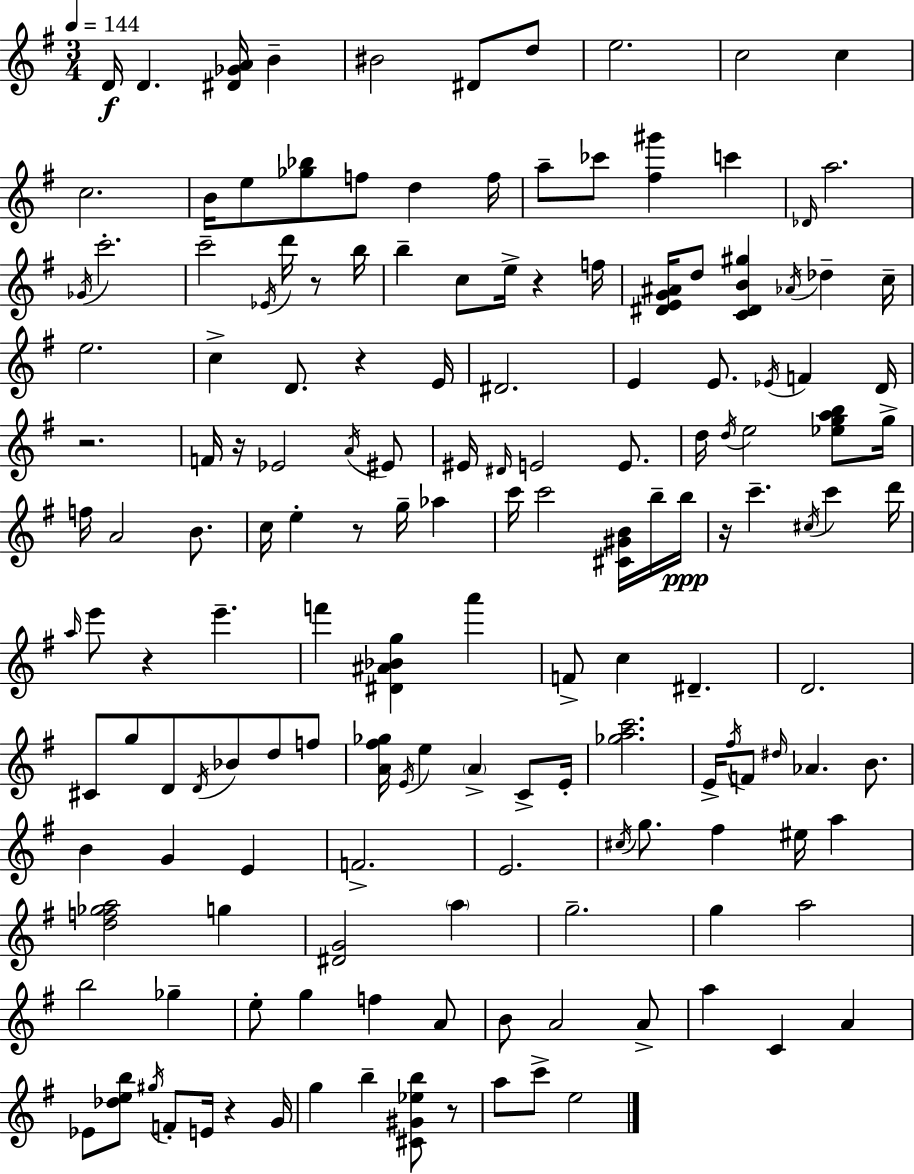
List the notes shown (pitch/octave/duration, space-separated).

D4/s D4/q. [D#4,Gb4,A4]/s B4/q B#4/h D#4/e D5/e E5/h. C5/h C5/q C5/h. B4/s E5/e [Gb5,Bb5]/e F5/e D5/q F5/s A5/e Cb6/e [F#5,G#6]/q C6/q {Db4/s} A5/h. {Gb4/s} C6/h. C6/h {Eb4/s} D6/s R/e B5/s B5/q C5/e E5/s R/q F5/s [D#4,E4,G4,A#4]/s D5/e [C4,D#4,B4,G#5]/q {Ab4/s} Db5/q C5/s E5/h. C5/q D4/e. R/q E4/s D#4/h. E4/q E4/e. {Eb4/s} F4/q D4/s R/h. F4/s R/s Eb4/h {A4/s} E#4/e E#4/s {D#4/s} E4/h E4/e. D5/s {D5/s} E5/h [Eb5,G5,A5,B5]/e G5/s F5/s A4/h B4/e. C5/s E5/q R/e G5/s Ab5/q C6/s C6/h [C#4,G#4,B4]/s B5/s B5/s R/s C6/q. {C#5/s} C6/q D6/s {A5/s} E6/e R/q E6/q. F6/q [D#4,A#4,Bb4,G5]/q A6/q F4/e C5/q D#4/q. D4/h. C#4/e G5/e D4/e {D4/s} Bb4/e D5/e F5/e [A4,F#5,Gb5]/s {E4/s} E5/q A4/q C4/e E4/s [Gb5,A5,C6]/h. E4/s {F#5/s} F4/e {D#5/s} Ab4/q. B4/e. B4/q G4/q E4/q F4/h. E4/h. {C#5/s} G5/e. F#5/q E#5/s A5/q [D5,F5,Gb5,A5]/h G5/q [D#4,G4]/h A5/q G5/h. G5/q A5/h B5/h Gb5/q E5/e G5/q F5/q A4/e B4/e A4/h A4/e A5/q C4/q A4/q Eb4/e [Db5,E5,B5]/e {G#5/s} F4/e E4/s R/q G4/s G5/q B5/q [C#4,G#4,Eb5,B5]/e R/e A5/e C6/e E5/h